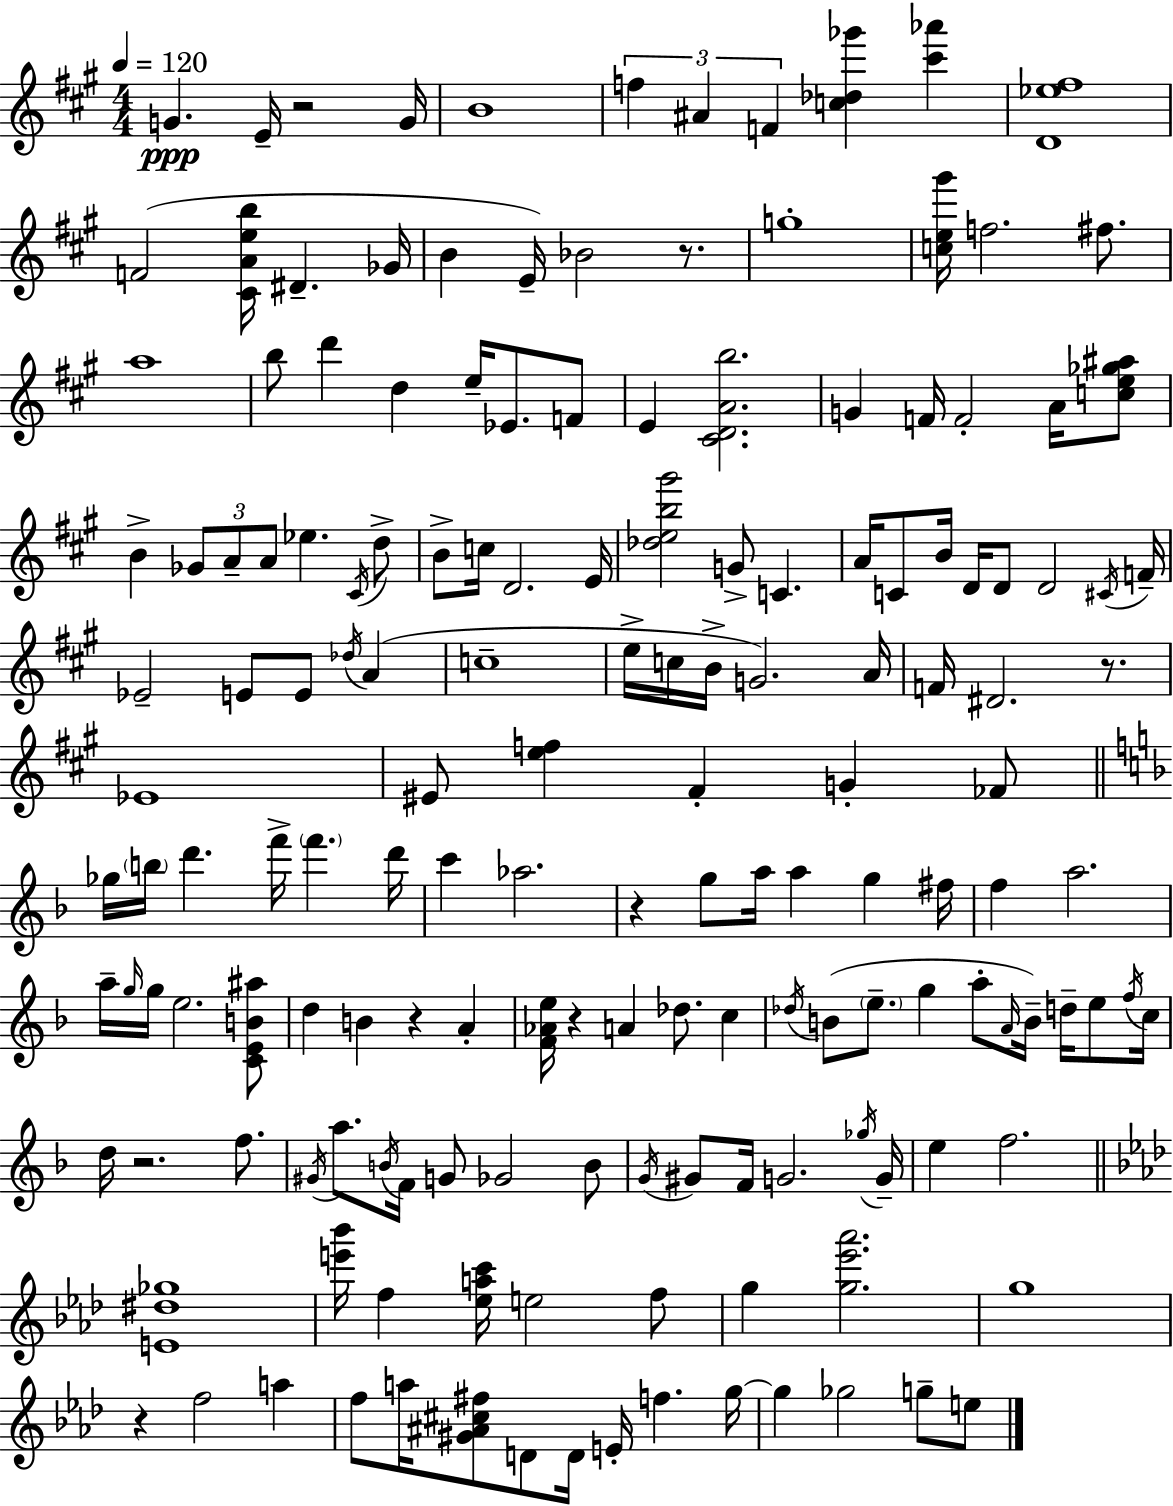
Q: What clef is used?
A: treble